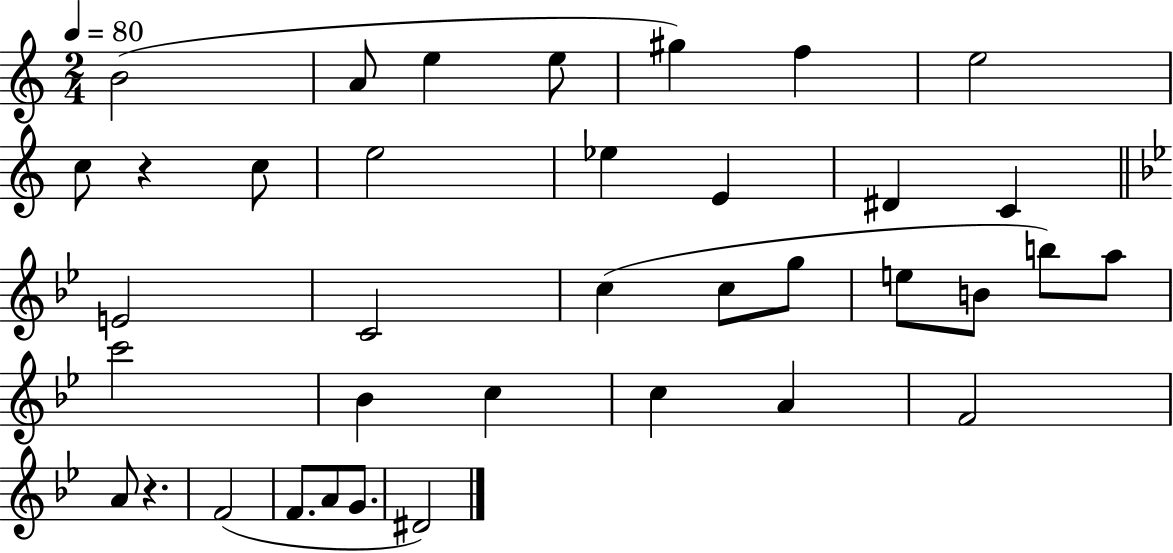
B4/h A4/e E5/q E5/e G#5/q F5/q E5/h C5/e R/q C5/e E5/h Eb5/q E4/q D#4/q C4/q E4/h C4/h C5/q C5/e G5/e E5/e B4/e B5/e A5/e C6/h Bb4/q C5/q C5/q A4/q F4/h A4/e R/q. F4/h F4/e. A4/e G4/e. D#4/h